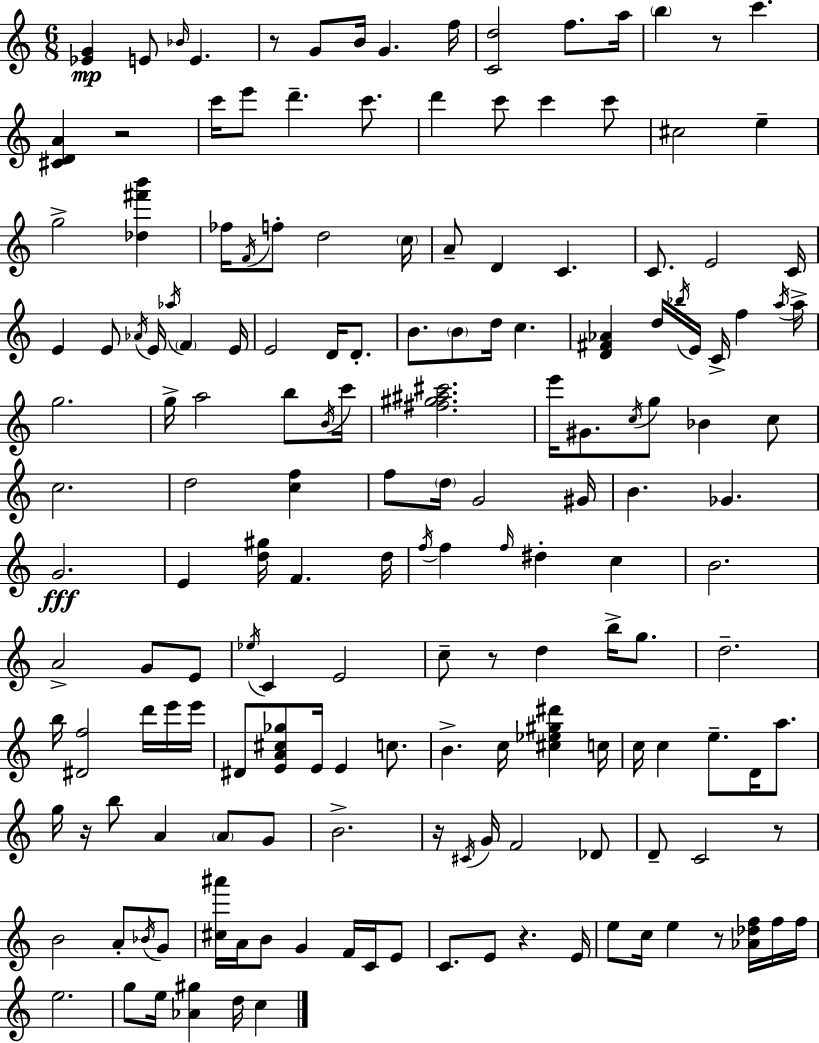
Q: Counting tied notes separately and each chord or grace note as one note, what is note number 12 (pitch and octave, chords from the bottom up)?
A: B5